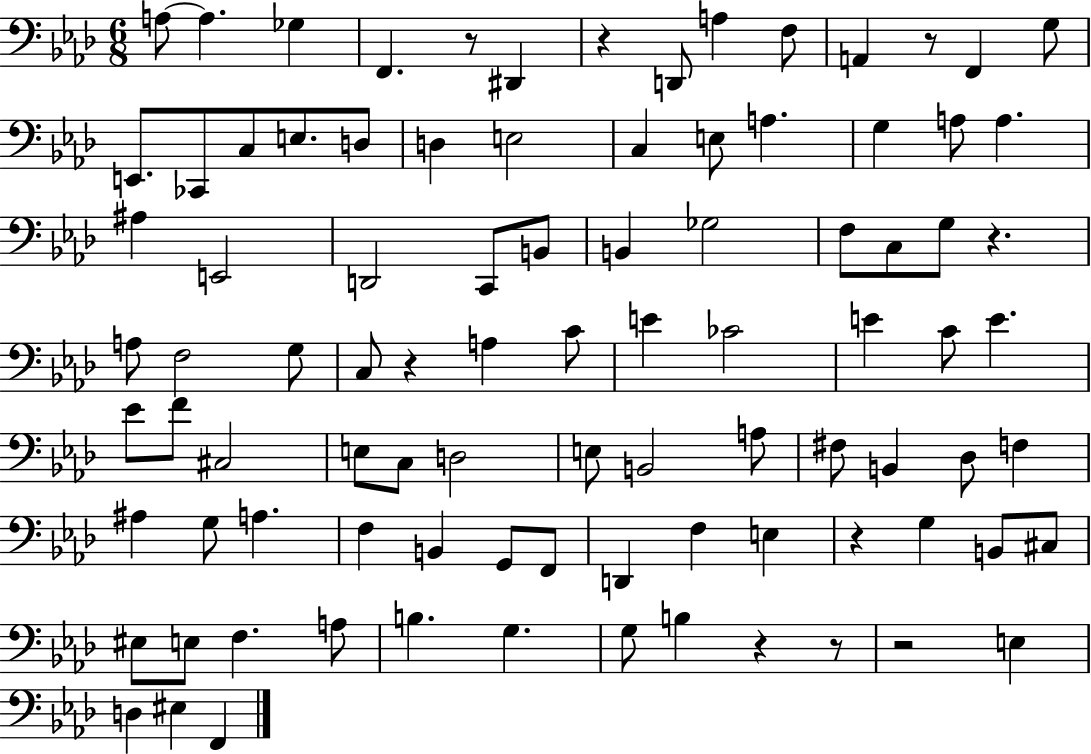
X:1
T:
M:6/8
L:1/8
K:Ab clef=bass
=A,- =A,3 _G,2 | F,,3 z ^D,,2 | z2 =D,, =A,2 F, | =A,,2 z F,,2 G, |
=E,,3/2 _C,, =C, =E,3/2 =D, | =D,2 =E,4 | C,2 =E, =A,3 | G,2 =A, =A,3 |
^A,2 =E,,4 | =D,,4 C,, =B,, | =B,,2 _G,4 | F, C, G, z3 |
=A, F,4 G, | C, z2 =A,2 C | =E2 _C4 | =E2 C =E3 |
E F ^C,4 | =E, C, =D,4 | =E, =B,,4 =A, | ^F, =B,,2 D, =F,2 |
^A,2 G, =A,3 | F,2 =B,,2 G,, F,, | =D,,2 F,2 =E,2 | z2 G,2 =B,, ^C, |
^E, =E, F,3 =A, | =B,3 G,3 | G, =B,2 z2 z | z4 =E,2 |
=D,2 ^E,2 F,,2 |]